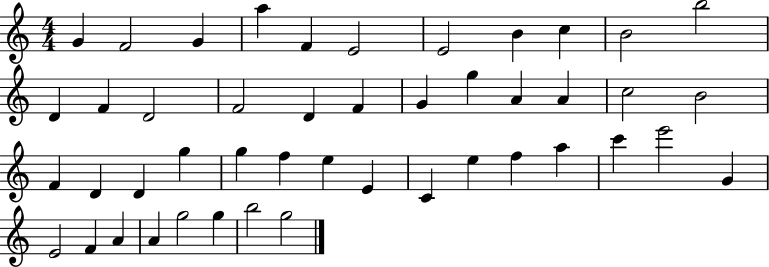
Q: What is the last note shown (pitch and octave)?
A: G5